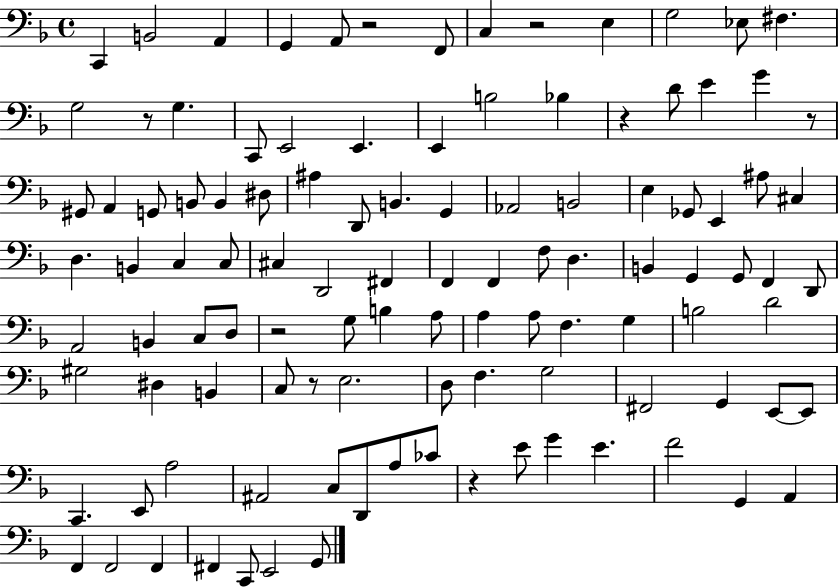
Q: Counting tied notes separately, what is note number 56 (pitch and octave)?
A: A2